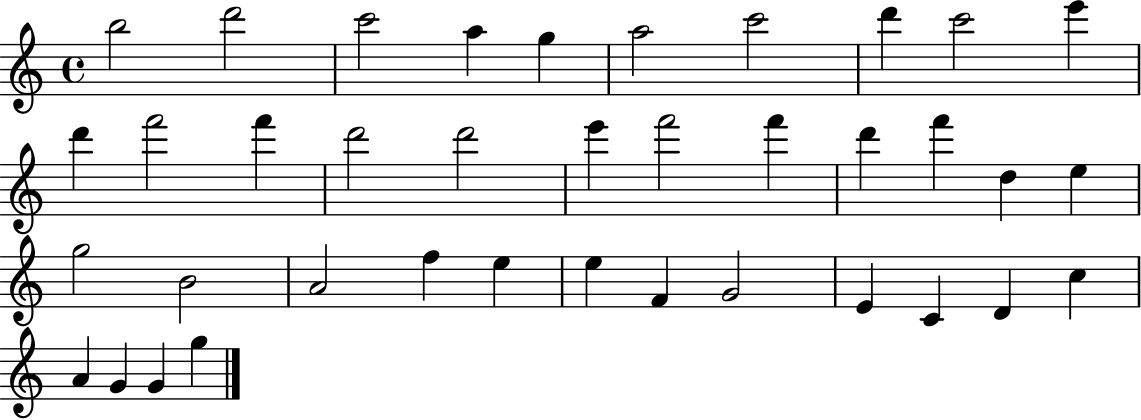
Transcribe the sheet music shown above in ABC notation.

X:1
T:
M:C
L:1/8
K:C
b4 d'4 | c'4 a2 g2 | a4 c'4 | d'2 c'4 e'2 |
d'2 f'4 f'2 | d'4 d'4 | e'2 f'4 f'2 | d'2 f'2 d2 e2 |
g4 B4 | A4 f2 e2 | e2 F2 G4 | E2 C2 D2 c2 |
A2 G2 G2 g2 |]